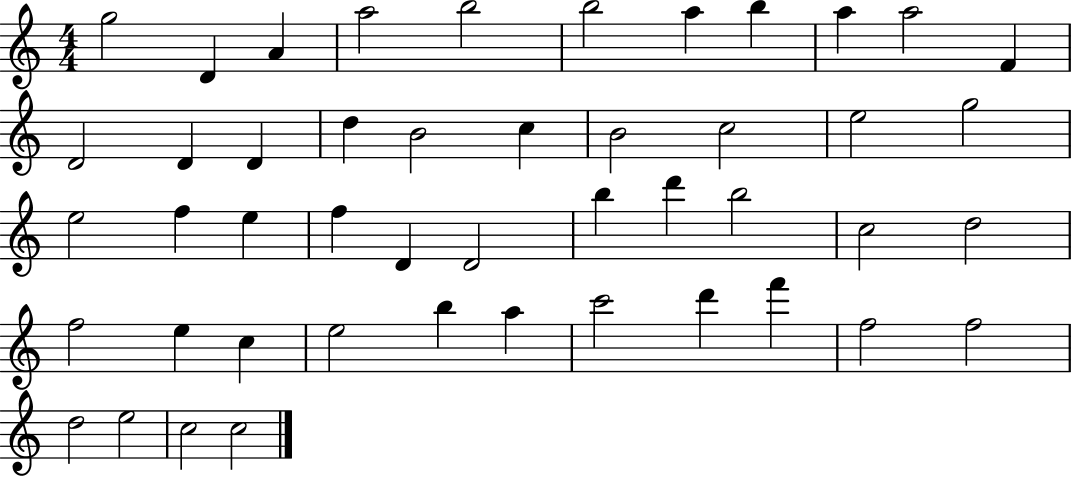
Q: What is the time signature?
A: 4/4